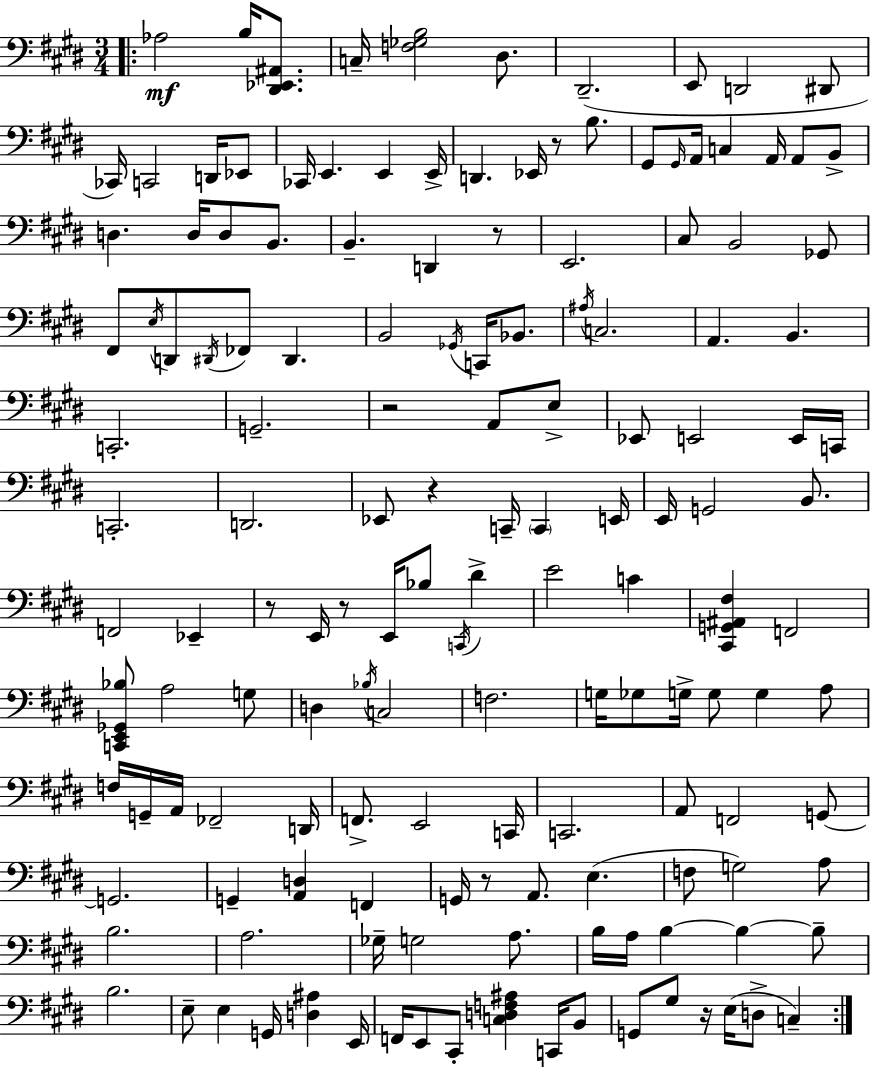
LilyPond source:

{
  \clef bass
  \numericTimeSignature
  \time 3/4
  \key e \major
  \repeat volta 2 { \bar ".|:" aes2\mf b16 <dis, ees, ais,>8. | c16-- <f ges b>2 dis8. | dis,2.--( | e,8 d,2 dis,8 | \break ces,16) c,2 d,16 ees,8 | ces,16 e,4. e,4 e,16-> | d,4. ees,16 r8 b8. | gis,8 \grace { gis,16 } a,16 c4 a,16 a,8 b,8-> | \break d4. d16 d8 b,8. | b,4.-- d,4 r8 | e,2. | cis8 b,2 ges,8 | \break fis,8 \acciaccatura { e16 } d,8 \acciaccatura { dis,16 } fes,8 dis,4. | b,2 \acciaccatura { ges,16 } c,16 bes,8. | \acciaccatura { ais16 } c2. | a,4. b,4. | \break c,2.-. | g,2.-- | r2 a,8 e8-> | ees,8 e,2 e,16 c,16 | \break c,2.-. | d,2. | ees,8 r4 c,16-- \parenthesize c,4 e,16 | e,16 g,2 b,8. | \break f,2 ees,4-- | r8 e,16 r8 e,16 bes8 \acciaccatura { c,16 } dis'4-> | e'2 c'4 | <cis, g, ais, fis>4 f,2 | \break <c, e, ges, bes>8 a2 g8 | d4 \acciaccatura { bes16 } c2 | f2. | g16 ges8 g16-> g8 g4 a8 | \break f16 g,16-- a,16 fes,2-- d,16 | f,8.-> e,2 c,16 | c,2. | a,8 f,2 g,8~ | \break g,2. | g,4-- <a, d>4 f,4 | g,16 r8 a,8. e4.( | f8 g2) a8 | \break b2. | a2. | ges16-- g2 a8. | b16 a16 b4~ b4~ b8-- | \break b2. | e8-- e4 g,16 <d ais>4 e,16 | f,16 e,8 cis,8-. <c d f ais>4 c,16 b,8 | g,8 gis8 r16 e16( d8-> c4--) | \break }
}